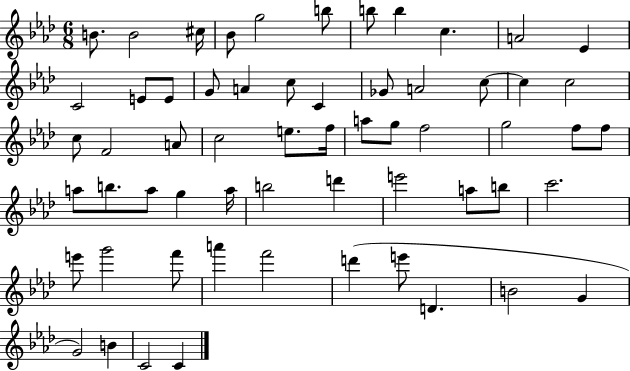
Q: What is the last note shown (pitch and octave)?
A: C4